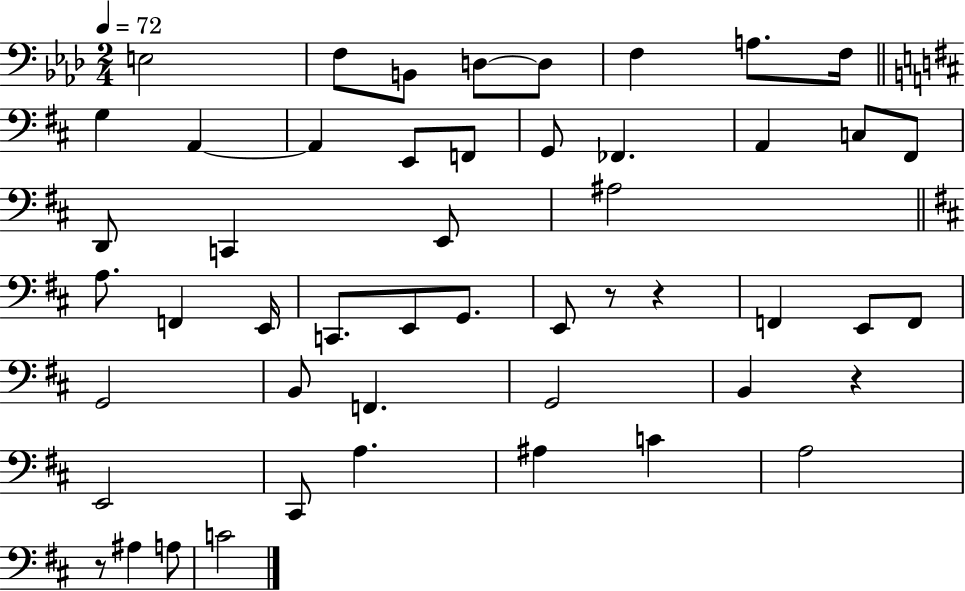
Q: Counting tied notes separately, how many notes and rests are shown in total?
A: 50